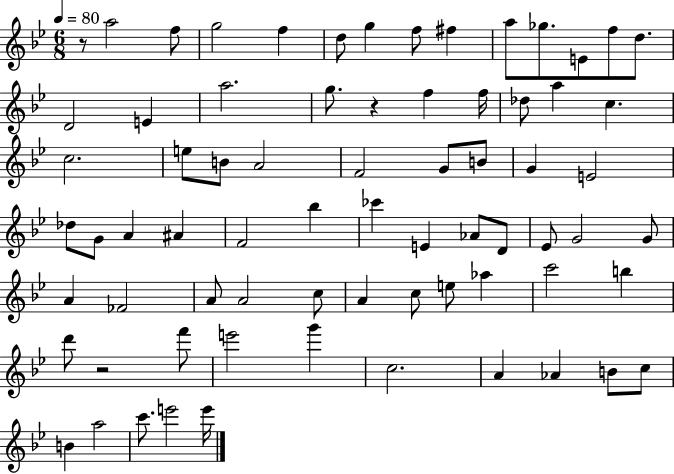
X:1
T:
M:6/8
L:1/8
Q:1/4=80
K:Bb
z a4 f | g4 f2 | d g2 f ^f2 | a _g3/2 =E f d3/2 |
D4 =E2 | a6 | g3/2 z2 f2 f/2 | _d a2 c3 |
c6 | =e =B A4 | F4 G =B | G2 =E4 |
_d G A2 ^A2 | F4 b2 | _c'2 =E2 _A D | E G4 G |
A2 _F4 | A A4 c | A2 c =e _a2 | c'4 =b2 |
d' z4 f' | =e'4 g'2 | c6 | A2 _A2 =B c |
=B2 a4 | c'3/2 =e'4 =e'/2 |]